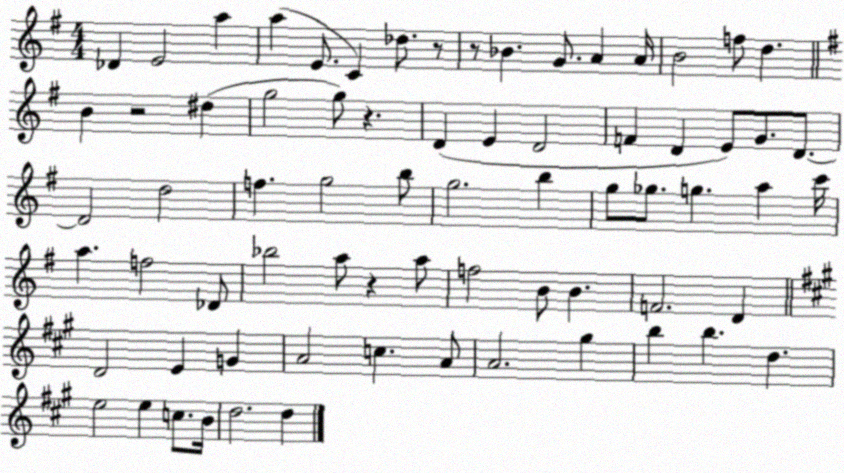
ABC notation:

X:1
T:
M:4/4
L:1/8
K:G
_D2 E4 a2 | (a2 E3/2 C2) _d3/2 z | z _B3 G3/2 A2 A/2 | B4 =f d3 ||
K:G
B2 z4 (^d2 | g4 g) z3 | (D2 E2 D4 | =F2 D2 E) G3/2 D3/2- |
D4 d4 | =f3 g4 b | g6 b2 | g _g3/2 =g3 a2 c'/2 |
a3 =f4 _D | _b4 a z2 a | =f4 B B3 | =F6 D2 ||
K:A
D4 E2 =G2 | A4 =c3 A | A6 g2 | b2 b3 d3 |
e4 e2 =c3/2 B/2 | d6 d2 |]